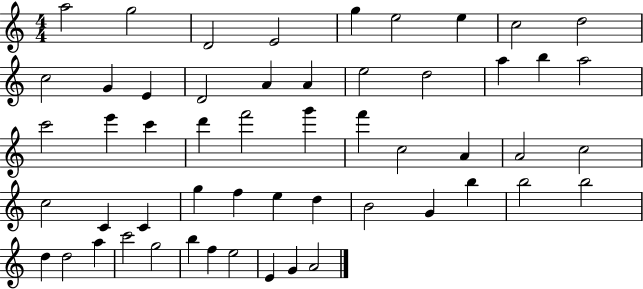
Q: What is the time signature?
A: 4/4